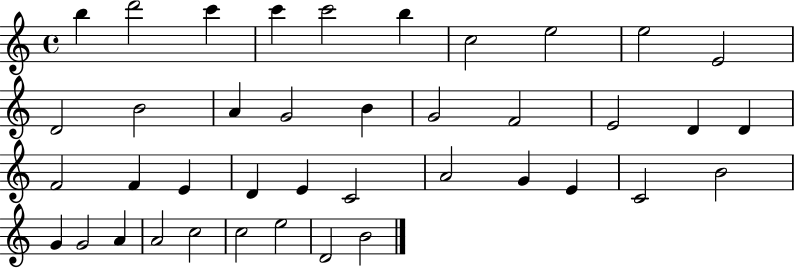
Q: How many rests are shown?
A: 0